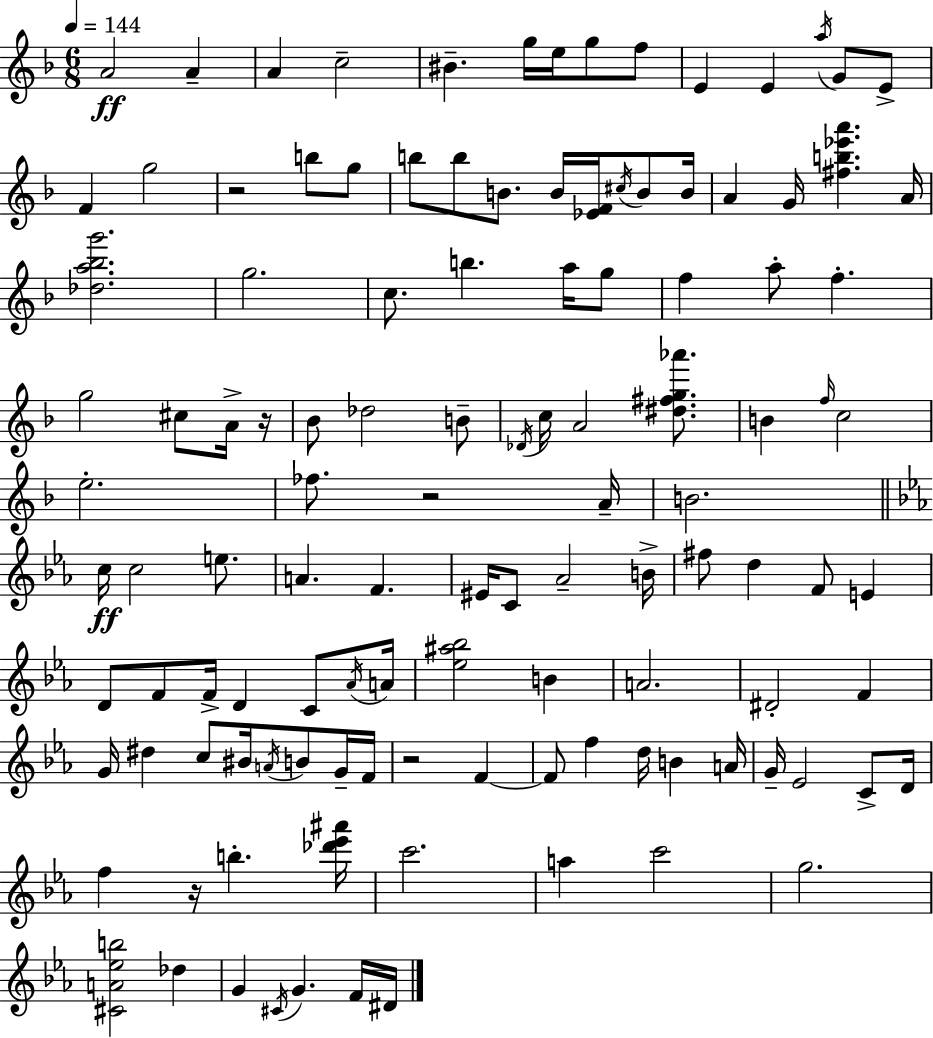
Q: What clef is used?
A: treble